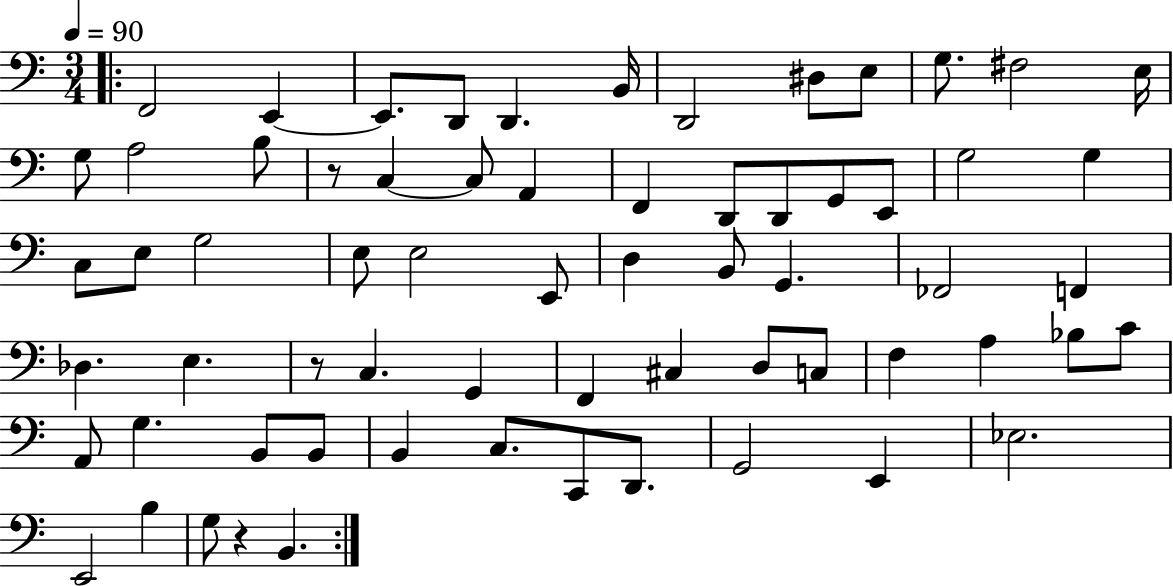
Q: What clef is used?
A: bass